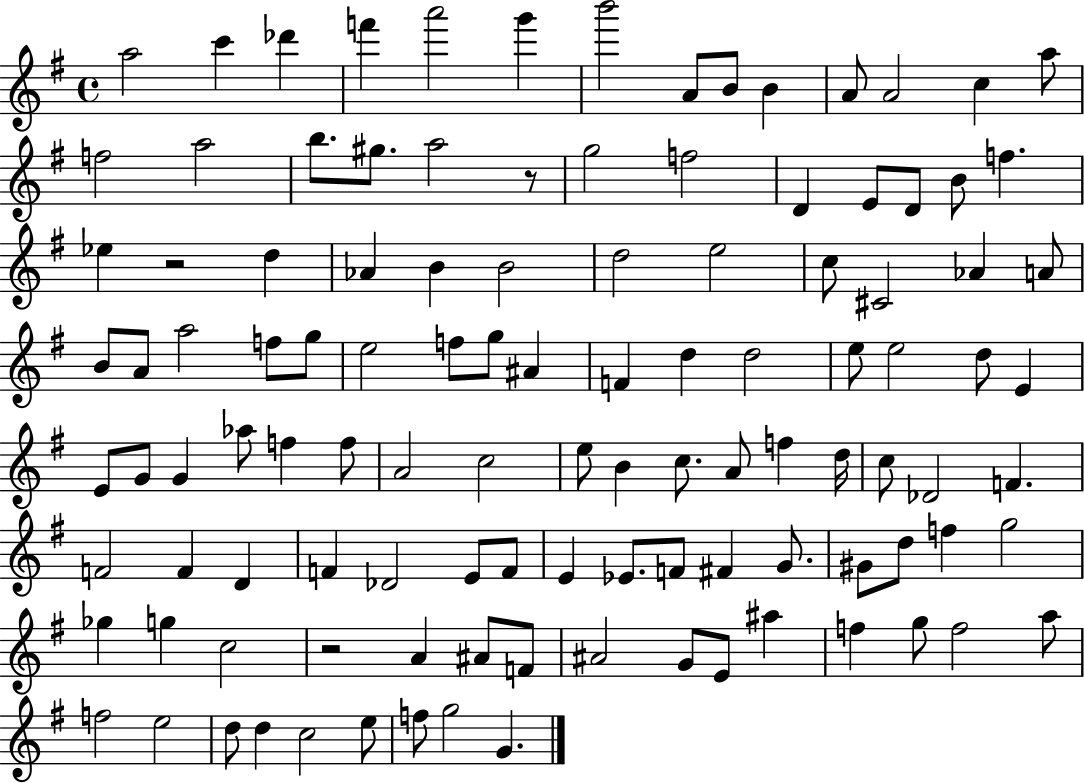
{
  \clef treble
  \time 4/4
  \defaultTimeSignature
  \key g \major
  a''2 c'''4 des'''4 | f'''4 a'''2 g'''4 | b'''2 a'8 b'8 b'4 | a'8 a'2 c''4 a''8 | \break f''2 a''2 | b''8. gis''8. a''2 r8 | g''2 f''2 | d'4 e'8 d'8 b'8 f''4. | \break ees''4 r2 d''4 | aes'4 b'4 b'2 | d''2 e''2 | c''8 cis'2 aes'4 a'8 | \break b'8 a'8 a''2 f''8 g''8 | e''2 f''8 g''8 ais'4 | f'4 d''4 d''2 | e''8 e''2 d''8 e'4 | \break e'8 g'8 g'4 aes''8 f''4 f''8 | a'2 c''2 | e''8 b'4 c''8. a'8 f''4 d''16 | c''8 des'2 f'4. | \break f'2 f'4 d'4 | f'4 des'2 e'8 f'8 | e'4 ees'8. f'8 fis'4 g'8. | gis'8 d''8 f''4 g''2 | \break ges''4 g''4 c''2 | r2 a'4 ais'8 f'8 | ais'2 g'8 e'8 ais''4 | f''4 g''8 f''2 a''8 | \break f''2 e''2 | d''8 d''4 c''2 e''8 | f''8 g''2 g'4. | \bar "|."
}